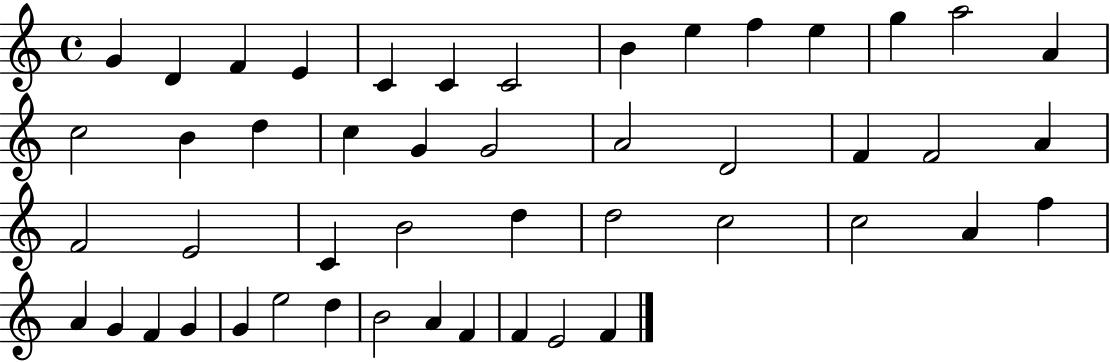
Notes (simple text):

G4/q D4/q F4/q E4/q C4/q C4/q C4/h B4/q E5/q F5/q E5/q G5/q A5/h A4/q C5/h B4/q D5/q C5/q G4/q G4/h A4/h D4/h F4/q F4/h A4/q F4/h E4/h C4/q B4/h D5/q D5/h C5/h C5/h A4/q F5/q A4/q G4/q F4/q G4/q G4/q E5/h D5/q B4/h A4/q F4/q F4/q E4/h F4/q